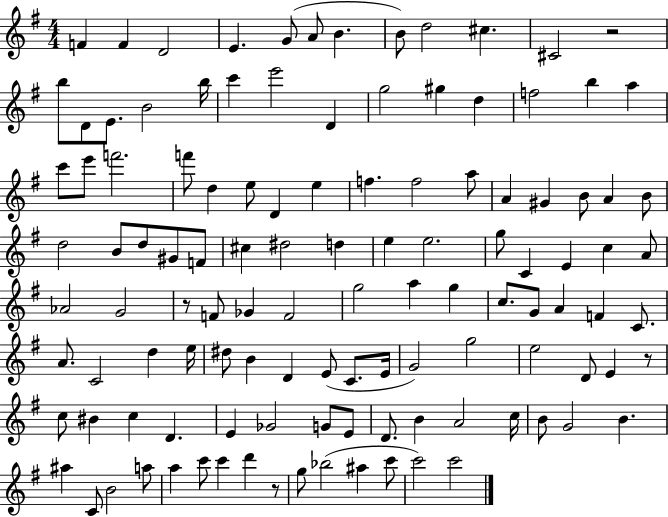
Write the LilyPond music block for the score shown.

{
  \clef treble
  \numericTimeSignature
  \time 4/4
  \key g \major
  f'4 f'4 d'2 | e'4. g'8( a'8 b'4. | b'8) d''2 cis''4. | cis'2 r2 | \break b''8 d'8 e'8. b'2 b''16 | c'''4 e'''2 d'4 | g''2 gis''4 d''4 | f''2 b''4 a''4 | \break c'''8 e'''8 f'''2. | f'''8 d''4 e''8 d'4 e''4 | f''4. f''2 a''8 | a'4 gis'4 b'8 a'4 b'8 | \break d''2 b'8 d''8 gis'8 f'8 | cis''4 dis''2 d''4 | e''4 e''2. | g''8 c'4 e'4 c''4 a'8 | \break aes'2 g'2 | r8 f'8 ges'4 f'2 | g''2 a''4 g''4 | c''8. g'8 a'4 f'4 c'8. | \break a'8. c'2 d''4 e''16 | dis''8 b'4 d'4 e'8( c'8. e'16 | g'2) g''2 | e''2 d'8 e'4 r8 | \break c''8 bis'4 c''4 d'4. | e'4 ges'2 g'8 e'8 | d'8. b'4 a'2 c''16 | b'8 g'2 b'4. | \break ais''4 c'8 b'2 a''8 | a''4 c'''8 c'''4 d'''4 r8 | g''8 bes''2( ais''4 c'''8 | c'''2) c'''2 | \break \bar "|."
}